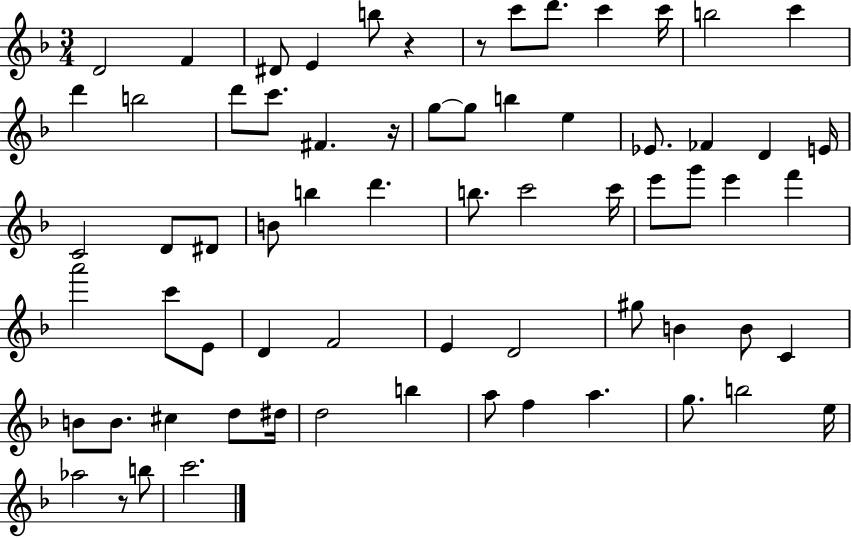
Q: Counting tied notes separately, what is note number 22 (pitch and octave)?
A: Fb4